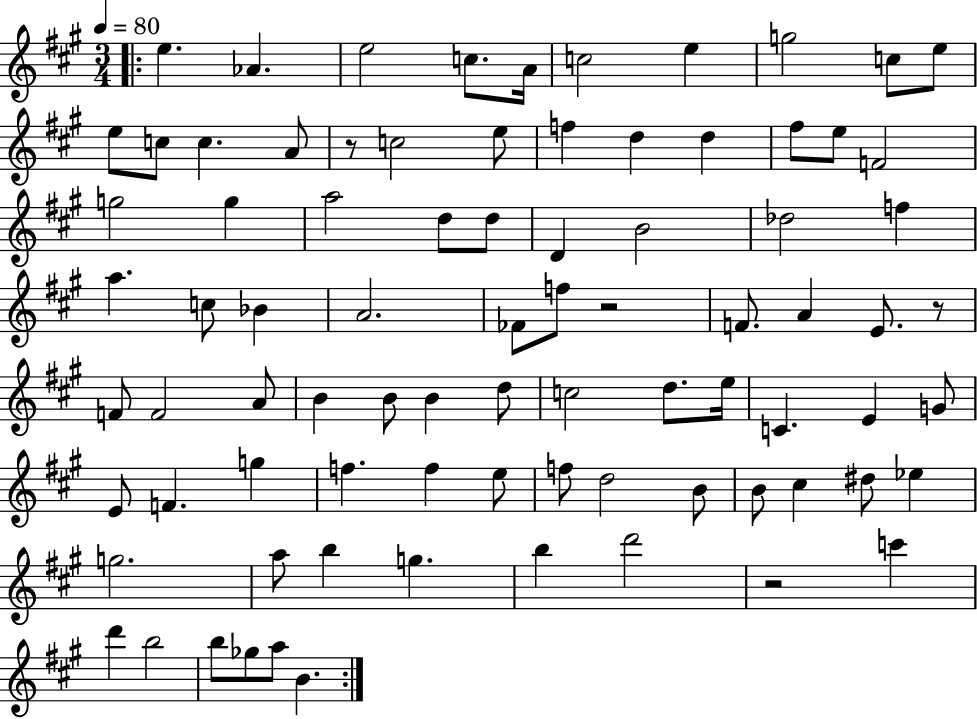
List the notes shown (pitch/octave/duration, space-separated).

E5/q. Ab4/q. E5/h C5/e. A4/s C5/h E5/q G5/h C5/e E5/e E5/e C5/e C5/q. A4/e R/e C5/h E5/e F5/q D5/q D5/q F#5/e E5/e F4/h G5/h G5/q A5/h D5/e D5/e D4/q B4/h Db5/h F5/q A5/q. C5/e Bb4/q A4/h. Fb4/e F5/e R/h F4/e. A4/q E4/e. R/e F4/e F4/h A4/e B4/q B4/e B4/q D5/e C5/h D5/e. E5/s C4/q. E4/q G4/e E4/e F4/q. G5/q F5/q. F5/q E5/e F5/e D5/h B4/e B4/e C#5/q D#5/e Eb5/q G5/h. A5/e B5/q G5/q. B5/q D6/h R/h C6/q D6/q B5/h B5/e Gb5/e A5/e B4/q.